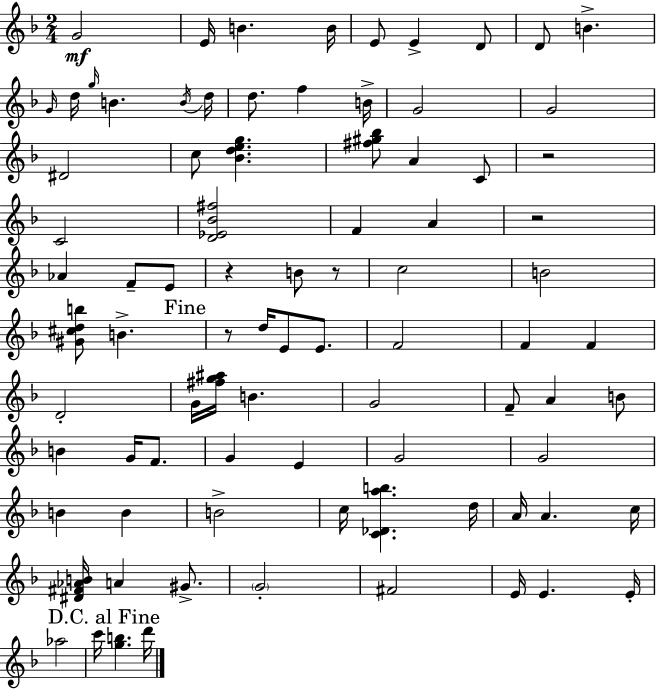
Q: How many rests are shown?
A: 5